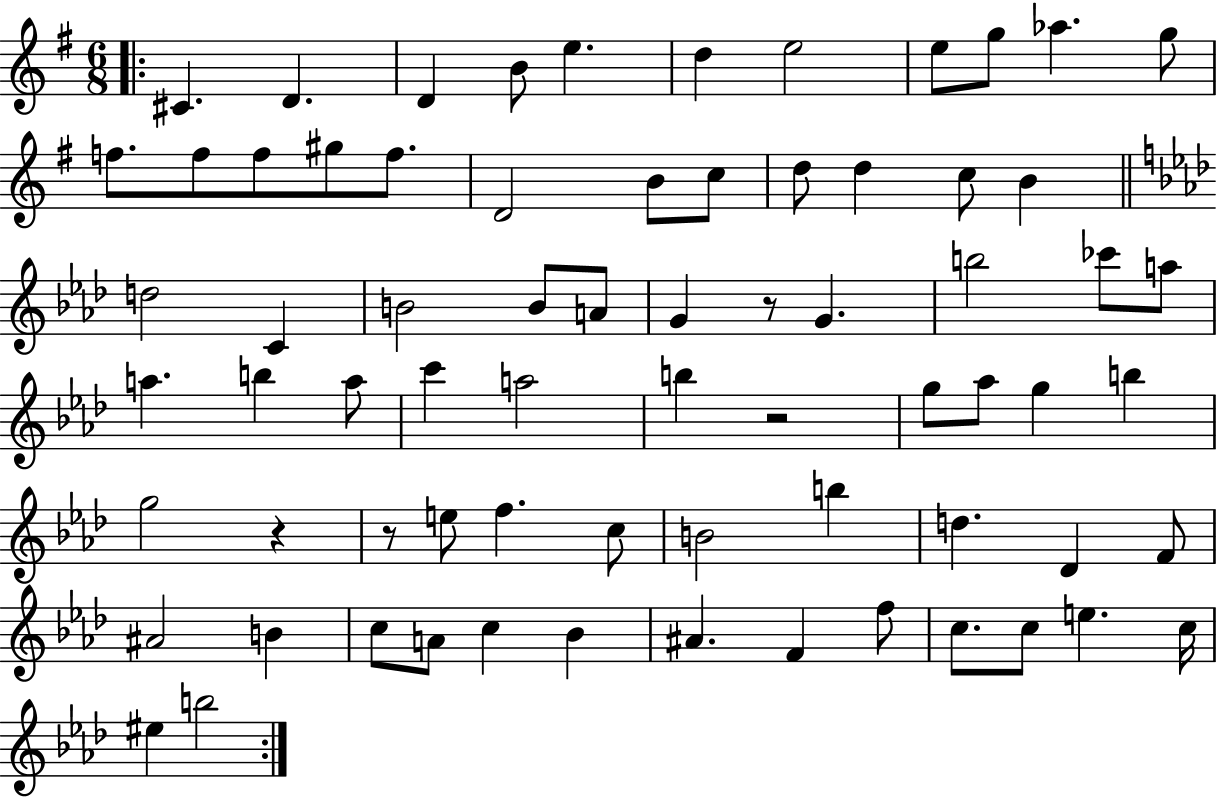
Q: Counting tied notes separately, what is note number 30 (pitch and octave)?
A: G4